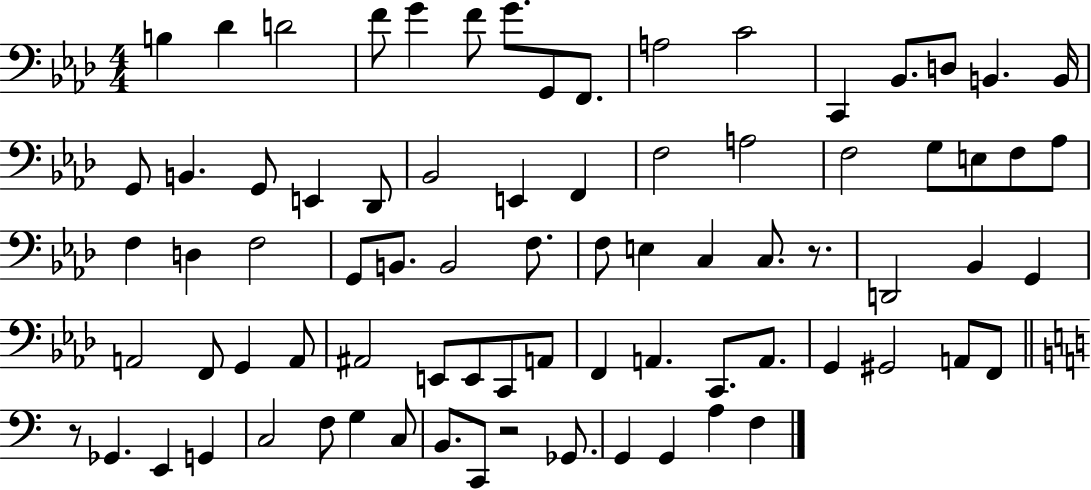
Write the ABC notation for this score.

X:1
T:
M:4/4
L:1/8
K:Ab clef=bass
=B,2 D2 =D4 | F G2 F G3/2 G,, F,,3/2 | =A,4 C4 | C,,2 B,,3/2 =D, =B,,3 =B,,/2 |
G,, =B,,3 G,, =E,,2 D,, | B,,4 =E,,2 F,,2 | F,4 =A,4 | F,4 G, =E, F, A, |
F,2 =D,2 F,4 | G,, =B,,3/2 =B,,4 F,3/2 | F, =E,2 C,2 C,3/2 z3/2 | =D,,4 B,,2 G,,2 |
=A,,4 F,, G,,2 =A,, | ^A,,4 =E,, =E,, C,, =A,, | F,,2 =A,,3 C,,3/2 =A,,3/2 | G,,2 ^G,,4 =A,, F,, ||
K:Am clef=bass
z _G,,3 E,,2 =G,,2 | C,4 F, G,2 C, | B,,3/2 C,, z4 _G,,3/2 | G,,2 G,,2 A,2 F,2 |]